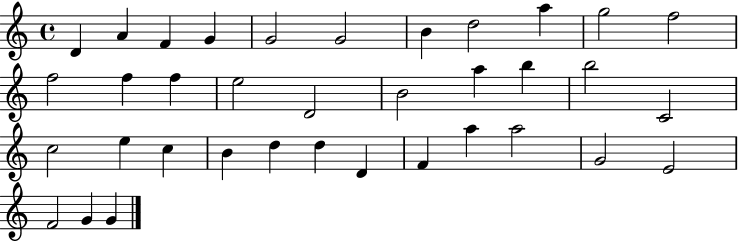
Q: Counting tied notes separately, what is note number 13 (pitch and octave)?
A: F5